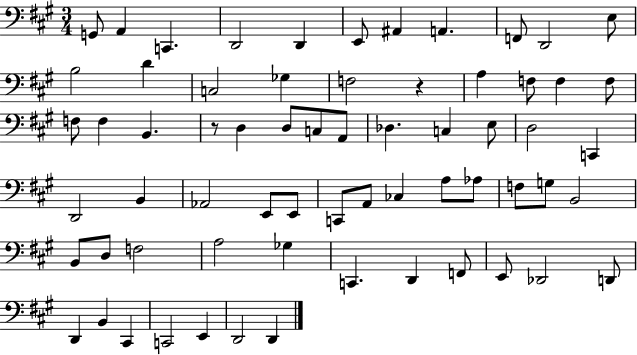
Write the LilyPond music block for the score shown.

{
  \clef bass
  \numericTimeSignature
  \time 3/4
  \key a \major
  g,8 a,4 c,4. | d,2 d,4 | e,8 ais,4 a,4. | f,8 d,2 e8 | \break b2 d'4 | c2 ges4 | f2 r4 | a4 f8 f4 f8 | \break f8 f4 b,4. | r8 d4 d8 c8 a,8 | des4. c4 e8 | d2 c,4 | \break d,2 b,4 | aes,2 e,8 e,8 | c,8 a,8 ces4 a8 aes8 | f8 g8 b,2 | \break b,8 d8 f2 | a2 ges4 | c,4. d,4 f,8 | e,8 des,2 d,8 | \break d,4 b,4 cis,4 | c,2 e,4 | d,2 d,4 | \bar "|."
}